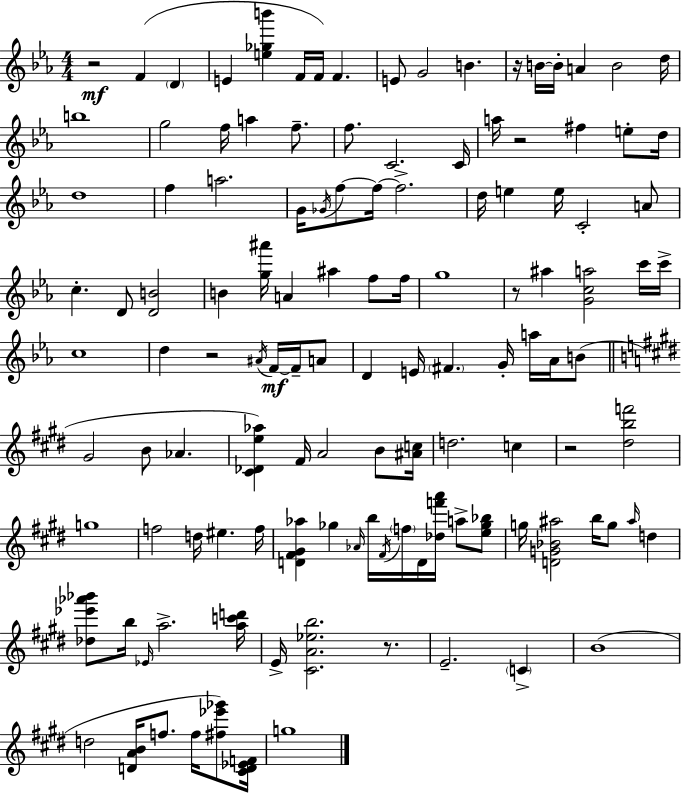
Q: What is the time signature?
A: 4/4